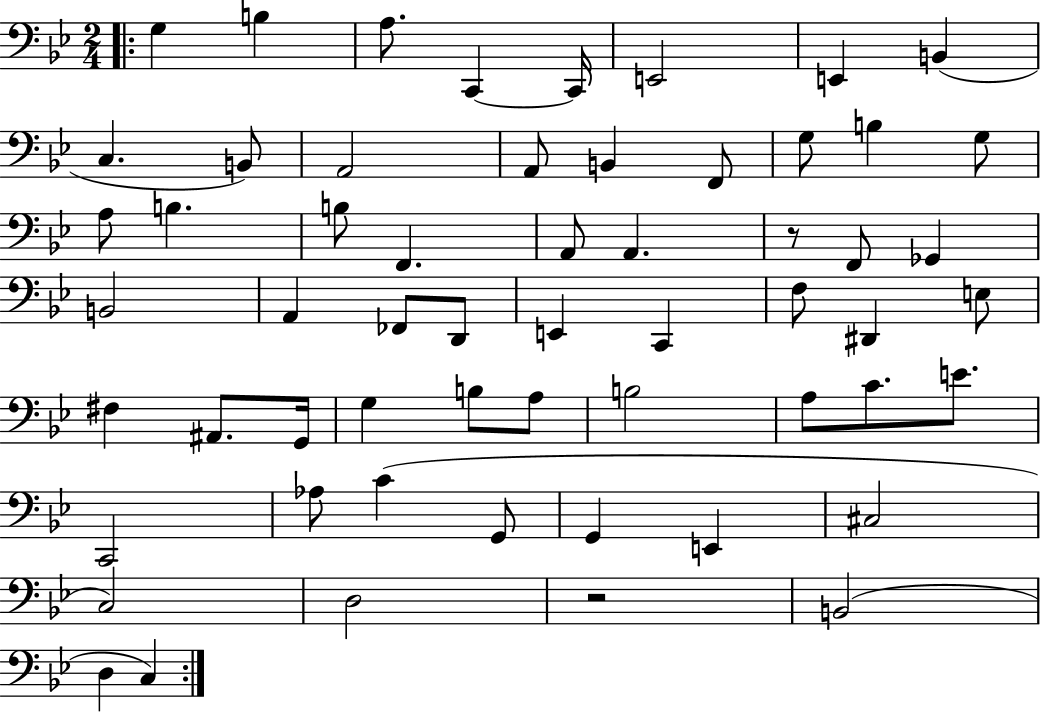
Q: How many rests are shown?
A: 2